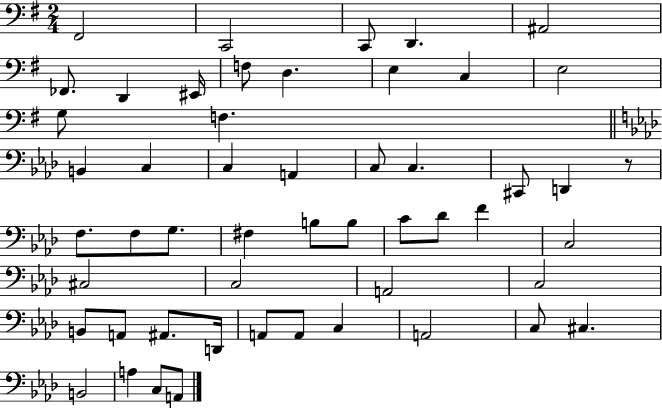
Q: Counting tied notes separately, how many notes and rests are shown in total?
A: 52